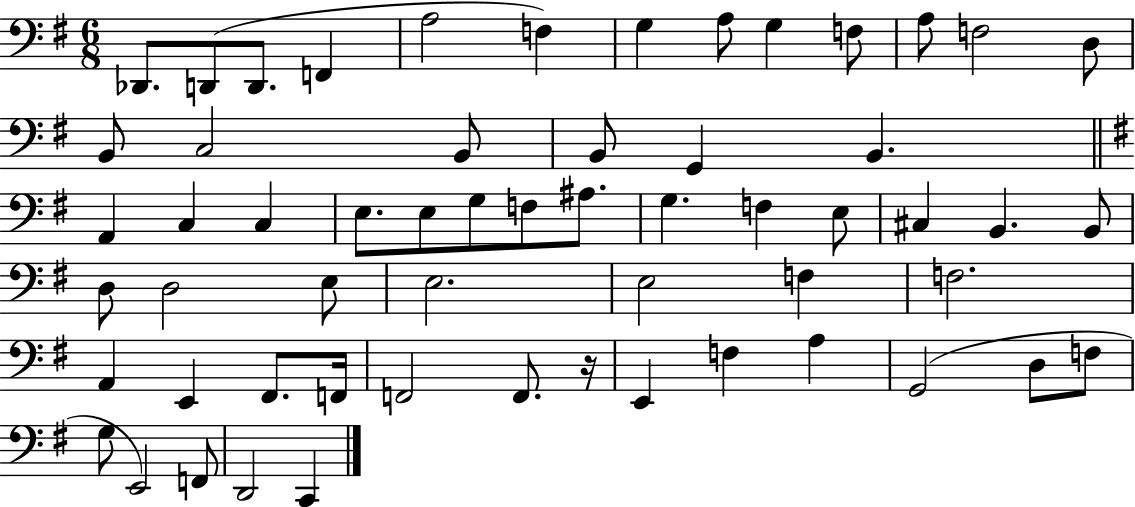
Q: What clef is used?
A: bass